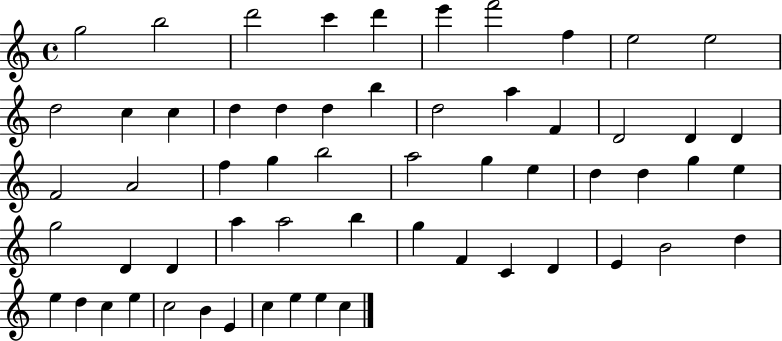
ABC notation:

X:1
T:
M:C
L:1/8
K:C
g4 b4 | d'4 c'2 d'2 | e'2 f'4 f2 | e4 e4 |
d4 c2 c2 | d2 d2 d2 b2 | d4 a2 F2 | D4 D2 D2 |
F4 A4 | f2 g2 b4 | a4 g2 e2 | d2 d2 g2 e2 |
g4 D2 D2 | a2 a4 b2 | g2 F2 C2 D2 | E2 B4 d2 |
e2 d2 c2 e2 | c4 B2 E2 | c2 e2 e2 c2 |]